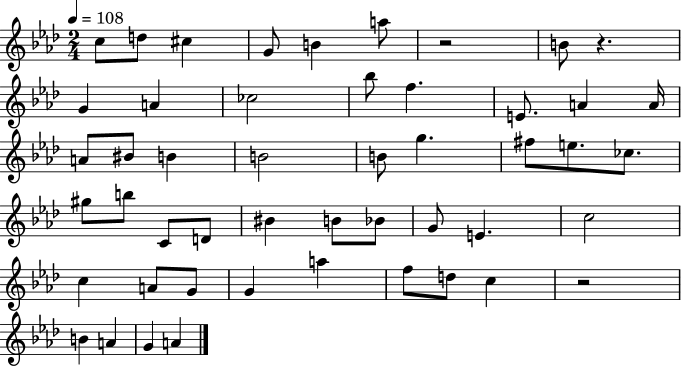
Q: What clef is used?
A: treble